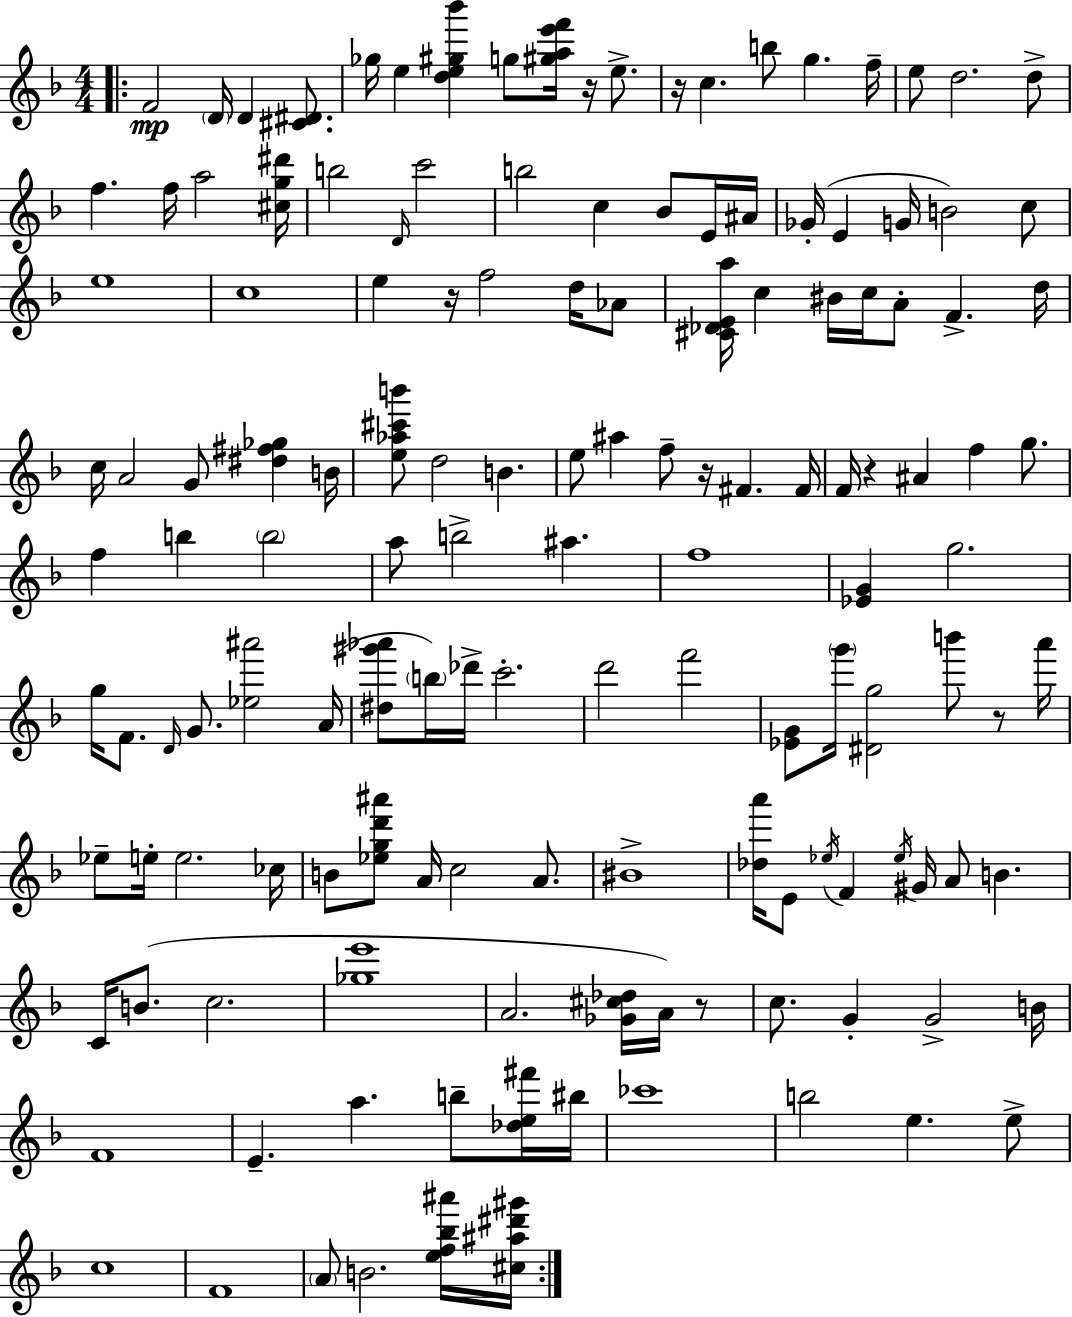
F4/h D4/s D4/q [C#4,D#4]/e. Gb5/s E5/q [D5,E5,G#5,Bb6]/q G5/e [G#5,A5,E6,F6]/s R/s E5/e. R/s C5/q. B5/e G5/q. F5/s E5/e D5/h. D5/e F5/q. F5/s A5/h [C#5,G5,D#6]/s B5/h {D4/s} C6/h B5/h C5/q Bb4/e E4/s A#4/s Gb4/s E4/q G4/s B4/h C5/e E5/w C5/w E5/q R/s F5/h D5/s Ab4/e [C#4,Db4,E4,A5]/s C5/q B#4/s C5/s A4/e F4/q. D5/s C5/s A4/h G4/e [D#5,F#5,Gb5]/q B4/s [E5,Ab5,C#6,B6]/e D5/h B4/q. E5/e A#5/q F5/e R/s F#4/q. F#4/s F4/s R/q A#4/q F5/q G5/e. F5/q B5/q B5/h A5/e B5/h A#5/q. F5/w [Eb4,G4]/q G5/h. G5/s F4/e. {D4/s} G4/e. [Eb5,A#6]/h A4/s [D#5,G#6,Ab6]/e B5/s Db6/s C6/h. D6/h F6/h [Eb4,G4]/e G6/s [D#4,G5]/h B6/e R/e A6/s Eb5/e E5/s E5/h. Cb5/s B4/e [Eb5,G5,D6,A#6]/e A4/s C5/h A4/e. B#4/w [Db5,A6]/s E4/e {Eb5/s} F4/q {Eb5/s} G#4/s A4/e B4/q. C4/s B4/e. C5/h. [Gb5,E6]/w A4/h. [Gb4,C#5,Db5]/s A4/s R/e C5/e. G4/q G4/h B4/s F4/w E4/q. A5/q. B5/e [Db5,E5,F#6]/s B#5/s Cb6/w B5/h E5/q. E5/e C5/w F4/w A4/e B4/h. [E5,F5,Bb5,A#6]/s [C#5,A#5,D#6,G#6]/s